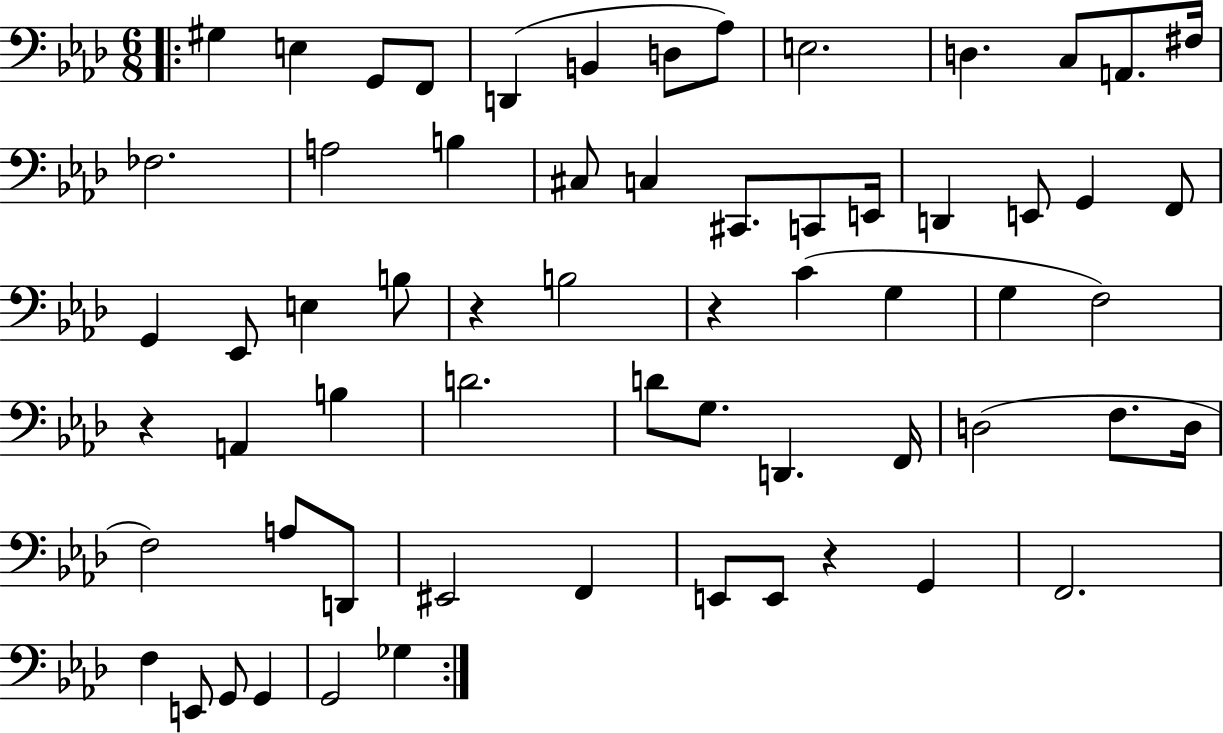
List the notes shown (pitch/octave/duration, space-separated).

G#3/q E3/q G2/e F2/e D2/q B2/q D3/e Ab3/e E3/h. D3/q. C3/e A2/e. F#3/s Fb3/h. A3/h B3/q C#3/e C3/q C#2/e. C2/e E2/s D2/q E2/e G2/q F2/e G2/q Eb2/e E3/q B3/e R/q B3/h R/q C4/q G3/q G3/q F3/h R/q A2/q B3/q D4/h. D4/e G3/e. D2/q. F2/s D3/h F3/e. D3/s F3/h A3/e D2/e E#2/h F2/q E2/e E2/e R/q G2/q F2/h. F3/q E2/e G2/e G2/q G2/h Gb3/q